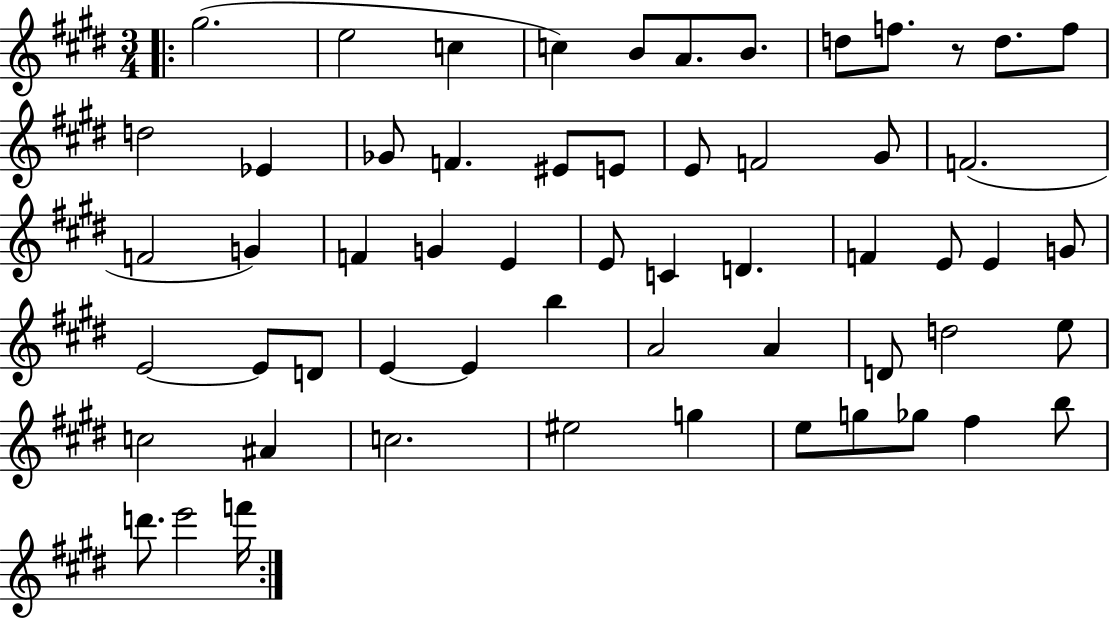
G#5/h. E5/h C5/q C5/q B4/e A4/e. B4/e. D5/e F5/e. R/e D5/e. F5/e D5/h Eb4/q Gb4/e F4/q. E#4/e E4/e E4/e F4/h G#4/e F4/h. F4/h G4/q F4/q G4/q E4/q E4/e C4/q D4/q. F4/q E4/e E4/q G4/e E4/h E4/e D4/e E4/q E4/q B5/q A4/h A4/q D4/e D5/h E5/e C5/h A#4/q C5/h. E#5/h G5/q E5/e G5/e Gb5/e F#5/q B5/e D6/e. E6/h F6/s